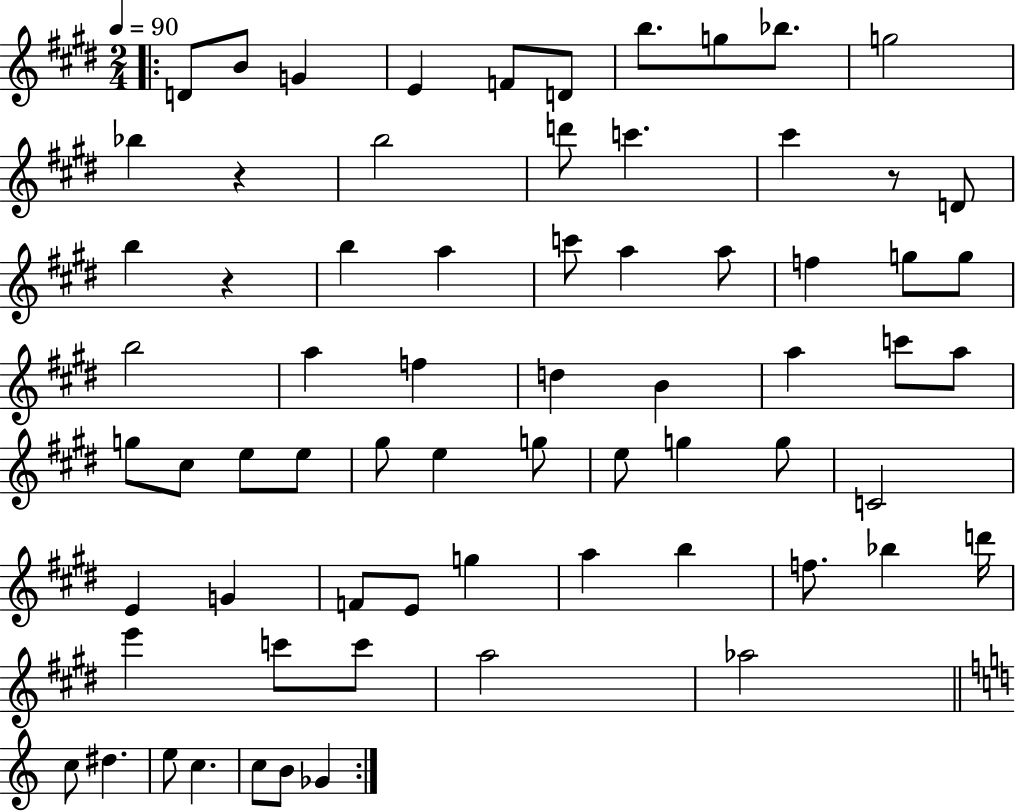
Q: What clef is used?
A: treble